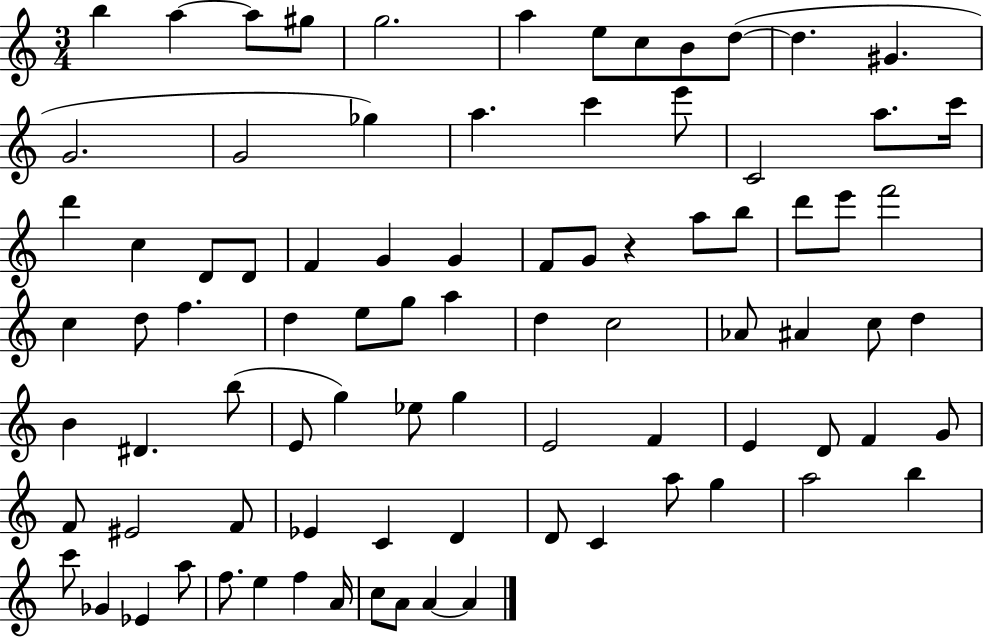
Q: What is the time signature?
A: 3/4